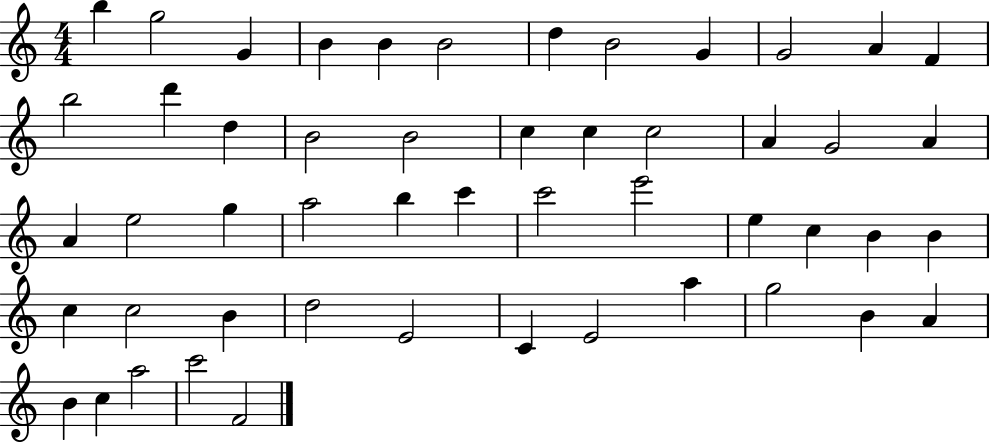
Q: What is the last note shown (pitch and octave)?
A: F4